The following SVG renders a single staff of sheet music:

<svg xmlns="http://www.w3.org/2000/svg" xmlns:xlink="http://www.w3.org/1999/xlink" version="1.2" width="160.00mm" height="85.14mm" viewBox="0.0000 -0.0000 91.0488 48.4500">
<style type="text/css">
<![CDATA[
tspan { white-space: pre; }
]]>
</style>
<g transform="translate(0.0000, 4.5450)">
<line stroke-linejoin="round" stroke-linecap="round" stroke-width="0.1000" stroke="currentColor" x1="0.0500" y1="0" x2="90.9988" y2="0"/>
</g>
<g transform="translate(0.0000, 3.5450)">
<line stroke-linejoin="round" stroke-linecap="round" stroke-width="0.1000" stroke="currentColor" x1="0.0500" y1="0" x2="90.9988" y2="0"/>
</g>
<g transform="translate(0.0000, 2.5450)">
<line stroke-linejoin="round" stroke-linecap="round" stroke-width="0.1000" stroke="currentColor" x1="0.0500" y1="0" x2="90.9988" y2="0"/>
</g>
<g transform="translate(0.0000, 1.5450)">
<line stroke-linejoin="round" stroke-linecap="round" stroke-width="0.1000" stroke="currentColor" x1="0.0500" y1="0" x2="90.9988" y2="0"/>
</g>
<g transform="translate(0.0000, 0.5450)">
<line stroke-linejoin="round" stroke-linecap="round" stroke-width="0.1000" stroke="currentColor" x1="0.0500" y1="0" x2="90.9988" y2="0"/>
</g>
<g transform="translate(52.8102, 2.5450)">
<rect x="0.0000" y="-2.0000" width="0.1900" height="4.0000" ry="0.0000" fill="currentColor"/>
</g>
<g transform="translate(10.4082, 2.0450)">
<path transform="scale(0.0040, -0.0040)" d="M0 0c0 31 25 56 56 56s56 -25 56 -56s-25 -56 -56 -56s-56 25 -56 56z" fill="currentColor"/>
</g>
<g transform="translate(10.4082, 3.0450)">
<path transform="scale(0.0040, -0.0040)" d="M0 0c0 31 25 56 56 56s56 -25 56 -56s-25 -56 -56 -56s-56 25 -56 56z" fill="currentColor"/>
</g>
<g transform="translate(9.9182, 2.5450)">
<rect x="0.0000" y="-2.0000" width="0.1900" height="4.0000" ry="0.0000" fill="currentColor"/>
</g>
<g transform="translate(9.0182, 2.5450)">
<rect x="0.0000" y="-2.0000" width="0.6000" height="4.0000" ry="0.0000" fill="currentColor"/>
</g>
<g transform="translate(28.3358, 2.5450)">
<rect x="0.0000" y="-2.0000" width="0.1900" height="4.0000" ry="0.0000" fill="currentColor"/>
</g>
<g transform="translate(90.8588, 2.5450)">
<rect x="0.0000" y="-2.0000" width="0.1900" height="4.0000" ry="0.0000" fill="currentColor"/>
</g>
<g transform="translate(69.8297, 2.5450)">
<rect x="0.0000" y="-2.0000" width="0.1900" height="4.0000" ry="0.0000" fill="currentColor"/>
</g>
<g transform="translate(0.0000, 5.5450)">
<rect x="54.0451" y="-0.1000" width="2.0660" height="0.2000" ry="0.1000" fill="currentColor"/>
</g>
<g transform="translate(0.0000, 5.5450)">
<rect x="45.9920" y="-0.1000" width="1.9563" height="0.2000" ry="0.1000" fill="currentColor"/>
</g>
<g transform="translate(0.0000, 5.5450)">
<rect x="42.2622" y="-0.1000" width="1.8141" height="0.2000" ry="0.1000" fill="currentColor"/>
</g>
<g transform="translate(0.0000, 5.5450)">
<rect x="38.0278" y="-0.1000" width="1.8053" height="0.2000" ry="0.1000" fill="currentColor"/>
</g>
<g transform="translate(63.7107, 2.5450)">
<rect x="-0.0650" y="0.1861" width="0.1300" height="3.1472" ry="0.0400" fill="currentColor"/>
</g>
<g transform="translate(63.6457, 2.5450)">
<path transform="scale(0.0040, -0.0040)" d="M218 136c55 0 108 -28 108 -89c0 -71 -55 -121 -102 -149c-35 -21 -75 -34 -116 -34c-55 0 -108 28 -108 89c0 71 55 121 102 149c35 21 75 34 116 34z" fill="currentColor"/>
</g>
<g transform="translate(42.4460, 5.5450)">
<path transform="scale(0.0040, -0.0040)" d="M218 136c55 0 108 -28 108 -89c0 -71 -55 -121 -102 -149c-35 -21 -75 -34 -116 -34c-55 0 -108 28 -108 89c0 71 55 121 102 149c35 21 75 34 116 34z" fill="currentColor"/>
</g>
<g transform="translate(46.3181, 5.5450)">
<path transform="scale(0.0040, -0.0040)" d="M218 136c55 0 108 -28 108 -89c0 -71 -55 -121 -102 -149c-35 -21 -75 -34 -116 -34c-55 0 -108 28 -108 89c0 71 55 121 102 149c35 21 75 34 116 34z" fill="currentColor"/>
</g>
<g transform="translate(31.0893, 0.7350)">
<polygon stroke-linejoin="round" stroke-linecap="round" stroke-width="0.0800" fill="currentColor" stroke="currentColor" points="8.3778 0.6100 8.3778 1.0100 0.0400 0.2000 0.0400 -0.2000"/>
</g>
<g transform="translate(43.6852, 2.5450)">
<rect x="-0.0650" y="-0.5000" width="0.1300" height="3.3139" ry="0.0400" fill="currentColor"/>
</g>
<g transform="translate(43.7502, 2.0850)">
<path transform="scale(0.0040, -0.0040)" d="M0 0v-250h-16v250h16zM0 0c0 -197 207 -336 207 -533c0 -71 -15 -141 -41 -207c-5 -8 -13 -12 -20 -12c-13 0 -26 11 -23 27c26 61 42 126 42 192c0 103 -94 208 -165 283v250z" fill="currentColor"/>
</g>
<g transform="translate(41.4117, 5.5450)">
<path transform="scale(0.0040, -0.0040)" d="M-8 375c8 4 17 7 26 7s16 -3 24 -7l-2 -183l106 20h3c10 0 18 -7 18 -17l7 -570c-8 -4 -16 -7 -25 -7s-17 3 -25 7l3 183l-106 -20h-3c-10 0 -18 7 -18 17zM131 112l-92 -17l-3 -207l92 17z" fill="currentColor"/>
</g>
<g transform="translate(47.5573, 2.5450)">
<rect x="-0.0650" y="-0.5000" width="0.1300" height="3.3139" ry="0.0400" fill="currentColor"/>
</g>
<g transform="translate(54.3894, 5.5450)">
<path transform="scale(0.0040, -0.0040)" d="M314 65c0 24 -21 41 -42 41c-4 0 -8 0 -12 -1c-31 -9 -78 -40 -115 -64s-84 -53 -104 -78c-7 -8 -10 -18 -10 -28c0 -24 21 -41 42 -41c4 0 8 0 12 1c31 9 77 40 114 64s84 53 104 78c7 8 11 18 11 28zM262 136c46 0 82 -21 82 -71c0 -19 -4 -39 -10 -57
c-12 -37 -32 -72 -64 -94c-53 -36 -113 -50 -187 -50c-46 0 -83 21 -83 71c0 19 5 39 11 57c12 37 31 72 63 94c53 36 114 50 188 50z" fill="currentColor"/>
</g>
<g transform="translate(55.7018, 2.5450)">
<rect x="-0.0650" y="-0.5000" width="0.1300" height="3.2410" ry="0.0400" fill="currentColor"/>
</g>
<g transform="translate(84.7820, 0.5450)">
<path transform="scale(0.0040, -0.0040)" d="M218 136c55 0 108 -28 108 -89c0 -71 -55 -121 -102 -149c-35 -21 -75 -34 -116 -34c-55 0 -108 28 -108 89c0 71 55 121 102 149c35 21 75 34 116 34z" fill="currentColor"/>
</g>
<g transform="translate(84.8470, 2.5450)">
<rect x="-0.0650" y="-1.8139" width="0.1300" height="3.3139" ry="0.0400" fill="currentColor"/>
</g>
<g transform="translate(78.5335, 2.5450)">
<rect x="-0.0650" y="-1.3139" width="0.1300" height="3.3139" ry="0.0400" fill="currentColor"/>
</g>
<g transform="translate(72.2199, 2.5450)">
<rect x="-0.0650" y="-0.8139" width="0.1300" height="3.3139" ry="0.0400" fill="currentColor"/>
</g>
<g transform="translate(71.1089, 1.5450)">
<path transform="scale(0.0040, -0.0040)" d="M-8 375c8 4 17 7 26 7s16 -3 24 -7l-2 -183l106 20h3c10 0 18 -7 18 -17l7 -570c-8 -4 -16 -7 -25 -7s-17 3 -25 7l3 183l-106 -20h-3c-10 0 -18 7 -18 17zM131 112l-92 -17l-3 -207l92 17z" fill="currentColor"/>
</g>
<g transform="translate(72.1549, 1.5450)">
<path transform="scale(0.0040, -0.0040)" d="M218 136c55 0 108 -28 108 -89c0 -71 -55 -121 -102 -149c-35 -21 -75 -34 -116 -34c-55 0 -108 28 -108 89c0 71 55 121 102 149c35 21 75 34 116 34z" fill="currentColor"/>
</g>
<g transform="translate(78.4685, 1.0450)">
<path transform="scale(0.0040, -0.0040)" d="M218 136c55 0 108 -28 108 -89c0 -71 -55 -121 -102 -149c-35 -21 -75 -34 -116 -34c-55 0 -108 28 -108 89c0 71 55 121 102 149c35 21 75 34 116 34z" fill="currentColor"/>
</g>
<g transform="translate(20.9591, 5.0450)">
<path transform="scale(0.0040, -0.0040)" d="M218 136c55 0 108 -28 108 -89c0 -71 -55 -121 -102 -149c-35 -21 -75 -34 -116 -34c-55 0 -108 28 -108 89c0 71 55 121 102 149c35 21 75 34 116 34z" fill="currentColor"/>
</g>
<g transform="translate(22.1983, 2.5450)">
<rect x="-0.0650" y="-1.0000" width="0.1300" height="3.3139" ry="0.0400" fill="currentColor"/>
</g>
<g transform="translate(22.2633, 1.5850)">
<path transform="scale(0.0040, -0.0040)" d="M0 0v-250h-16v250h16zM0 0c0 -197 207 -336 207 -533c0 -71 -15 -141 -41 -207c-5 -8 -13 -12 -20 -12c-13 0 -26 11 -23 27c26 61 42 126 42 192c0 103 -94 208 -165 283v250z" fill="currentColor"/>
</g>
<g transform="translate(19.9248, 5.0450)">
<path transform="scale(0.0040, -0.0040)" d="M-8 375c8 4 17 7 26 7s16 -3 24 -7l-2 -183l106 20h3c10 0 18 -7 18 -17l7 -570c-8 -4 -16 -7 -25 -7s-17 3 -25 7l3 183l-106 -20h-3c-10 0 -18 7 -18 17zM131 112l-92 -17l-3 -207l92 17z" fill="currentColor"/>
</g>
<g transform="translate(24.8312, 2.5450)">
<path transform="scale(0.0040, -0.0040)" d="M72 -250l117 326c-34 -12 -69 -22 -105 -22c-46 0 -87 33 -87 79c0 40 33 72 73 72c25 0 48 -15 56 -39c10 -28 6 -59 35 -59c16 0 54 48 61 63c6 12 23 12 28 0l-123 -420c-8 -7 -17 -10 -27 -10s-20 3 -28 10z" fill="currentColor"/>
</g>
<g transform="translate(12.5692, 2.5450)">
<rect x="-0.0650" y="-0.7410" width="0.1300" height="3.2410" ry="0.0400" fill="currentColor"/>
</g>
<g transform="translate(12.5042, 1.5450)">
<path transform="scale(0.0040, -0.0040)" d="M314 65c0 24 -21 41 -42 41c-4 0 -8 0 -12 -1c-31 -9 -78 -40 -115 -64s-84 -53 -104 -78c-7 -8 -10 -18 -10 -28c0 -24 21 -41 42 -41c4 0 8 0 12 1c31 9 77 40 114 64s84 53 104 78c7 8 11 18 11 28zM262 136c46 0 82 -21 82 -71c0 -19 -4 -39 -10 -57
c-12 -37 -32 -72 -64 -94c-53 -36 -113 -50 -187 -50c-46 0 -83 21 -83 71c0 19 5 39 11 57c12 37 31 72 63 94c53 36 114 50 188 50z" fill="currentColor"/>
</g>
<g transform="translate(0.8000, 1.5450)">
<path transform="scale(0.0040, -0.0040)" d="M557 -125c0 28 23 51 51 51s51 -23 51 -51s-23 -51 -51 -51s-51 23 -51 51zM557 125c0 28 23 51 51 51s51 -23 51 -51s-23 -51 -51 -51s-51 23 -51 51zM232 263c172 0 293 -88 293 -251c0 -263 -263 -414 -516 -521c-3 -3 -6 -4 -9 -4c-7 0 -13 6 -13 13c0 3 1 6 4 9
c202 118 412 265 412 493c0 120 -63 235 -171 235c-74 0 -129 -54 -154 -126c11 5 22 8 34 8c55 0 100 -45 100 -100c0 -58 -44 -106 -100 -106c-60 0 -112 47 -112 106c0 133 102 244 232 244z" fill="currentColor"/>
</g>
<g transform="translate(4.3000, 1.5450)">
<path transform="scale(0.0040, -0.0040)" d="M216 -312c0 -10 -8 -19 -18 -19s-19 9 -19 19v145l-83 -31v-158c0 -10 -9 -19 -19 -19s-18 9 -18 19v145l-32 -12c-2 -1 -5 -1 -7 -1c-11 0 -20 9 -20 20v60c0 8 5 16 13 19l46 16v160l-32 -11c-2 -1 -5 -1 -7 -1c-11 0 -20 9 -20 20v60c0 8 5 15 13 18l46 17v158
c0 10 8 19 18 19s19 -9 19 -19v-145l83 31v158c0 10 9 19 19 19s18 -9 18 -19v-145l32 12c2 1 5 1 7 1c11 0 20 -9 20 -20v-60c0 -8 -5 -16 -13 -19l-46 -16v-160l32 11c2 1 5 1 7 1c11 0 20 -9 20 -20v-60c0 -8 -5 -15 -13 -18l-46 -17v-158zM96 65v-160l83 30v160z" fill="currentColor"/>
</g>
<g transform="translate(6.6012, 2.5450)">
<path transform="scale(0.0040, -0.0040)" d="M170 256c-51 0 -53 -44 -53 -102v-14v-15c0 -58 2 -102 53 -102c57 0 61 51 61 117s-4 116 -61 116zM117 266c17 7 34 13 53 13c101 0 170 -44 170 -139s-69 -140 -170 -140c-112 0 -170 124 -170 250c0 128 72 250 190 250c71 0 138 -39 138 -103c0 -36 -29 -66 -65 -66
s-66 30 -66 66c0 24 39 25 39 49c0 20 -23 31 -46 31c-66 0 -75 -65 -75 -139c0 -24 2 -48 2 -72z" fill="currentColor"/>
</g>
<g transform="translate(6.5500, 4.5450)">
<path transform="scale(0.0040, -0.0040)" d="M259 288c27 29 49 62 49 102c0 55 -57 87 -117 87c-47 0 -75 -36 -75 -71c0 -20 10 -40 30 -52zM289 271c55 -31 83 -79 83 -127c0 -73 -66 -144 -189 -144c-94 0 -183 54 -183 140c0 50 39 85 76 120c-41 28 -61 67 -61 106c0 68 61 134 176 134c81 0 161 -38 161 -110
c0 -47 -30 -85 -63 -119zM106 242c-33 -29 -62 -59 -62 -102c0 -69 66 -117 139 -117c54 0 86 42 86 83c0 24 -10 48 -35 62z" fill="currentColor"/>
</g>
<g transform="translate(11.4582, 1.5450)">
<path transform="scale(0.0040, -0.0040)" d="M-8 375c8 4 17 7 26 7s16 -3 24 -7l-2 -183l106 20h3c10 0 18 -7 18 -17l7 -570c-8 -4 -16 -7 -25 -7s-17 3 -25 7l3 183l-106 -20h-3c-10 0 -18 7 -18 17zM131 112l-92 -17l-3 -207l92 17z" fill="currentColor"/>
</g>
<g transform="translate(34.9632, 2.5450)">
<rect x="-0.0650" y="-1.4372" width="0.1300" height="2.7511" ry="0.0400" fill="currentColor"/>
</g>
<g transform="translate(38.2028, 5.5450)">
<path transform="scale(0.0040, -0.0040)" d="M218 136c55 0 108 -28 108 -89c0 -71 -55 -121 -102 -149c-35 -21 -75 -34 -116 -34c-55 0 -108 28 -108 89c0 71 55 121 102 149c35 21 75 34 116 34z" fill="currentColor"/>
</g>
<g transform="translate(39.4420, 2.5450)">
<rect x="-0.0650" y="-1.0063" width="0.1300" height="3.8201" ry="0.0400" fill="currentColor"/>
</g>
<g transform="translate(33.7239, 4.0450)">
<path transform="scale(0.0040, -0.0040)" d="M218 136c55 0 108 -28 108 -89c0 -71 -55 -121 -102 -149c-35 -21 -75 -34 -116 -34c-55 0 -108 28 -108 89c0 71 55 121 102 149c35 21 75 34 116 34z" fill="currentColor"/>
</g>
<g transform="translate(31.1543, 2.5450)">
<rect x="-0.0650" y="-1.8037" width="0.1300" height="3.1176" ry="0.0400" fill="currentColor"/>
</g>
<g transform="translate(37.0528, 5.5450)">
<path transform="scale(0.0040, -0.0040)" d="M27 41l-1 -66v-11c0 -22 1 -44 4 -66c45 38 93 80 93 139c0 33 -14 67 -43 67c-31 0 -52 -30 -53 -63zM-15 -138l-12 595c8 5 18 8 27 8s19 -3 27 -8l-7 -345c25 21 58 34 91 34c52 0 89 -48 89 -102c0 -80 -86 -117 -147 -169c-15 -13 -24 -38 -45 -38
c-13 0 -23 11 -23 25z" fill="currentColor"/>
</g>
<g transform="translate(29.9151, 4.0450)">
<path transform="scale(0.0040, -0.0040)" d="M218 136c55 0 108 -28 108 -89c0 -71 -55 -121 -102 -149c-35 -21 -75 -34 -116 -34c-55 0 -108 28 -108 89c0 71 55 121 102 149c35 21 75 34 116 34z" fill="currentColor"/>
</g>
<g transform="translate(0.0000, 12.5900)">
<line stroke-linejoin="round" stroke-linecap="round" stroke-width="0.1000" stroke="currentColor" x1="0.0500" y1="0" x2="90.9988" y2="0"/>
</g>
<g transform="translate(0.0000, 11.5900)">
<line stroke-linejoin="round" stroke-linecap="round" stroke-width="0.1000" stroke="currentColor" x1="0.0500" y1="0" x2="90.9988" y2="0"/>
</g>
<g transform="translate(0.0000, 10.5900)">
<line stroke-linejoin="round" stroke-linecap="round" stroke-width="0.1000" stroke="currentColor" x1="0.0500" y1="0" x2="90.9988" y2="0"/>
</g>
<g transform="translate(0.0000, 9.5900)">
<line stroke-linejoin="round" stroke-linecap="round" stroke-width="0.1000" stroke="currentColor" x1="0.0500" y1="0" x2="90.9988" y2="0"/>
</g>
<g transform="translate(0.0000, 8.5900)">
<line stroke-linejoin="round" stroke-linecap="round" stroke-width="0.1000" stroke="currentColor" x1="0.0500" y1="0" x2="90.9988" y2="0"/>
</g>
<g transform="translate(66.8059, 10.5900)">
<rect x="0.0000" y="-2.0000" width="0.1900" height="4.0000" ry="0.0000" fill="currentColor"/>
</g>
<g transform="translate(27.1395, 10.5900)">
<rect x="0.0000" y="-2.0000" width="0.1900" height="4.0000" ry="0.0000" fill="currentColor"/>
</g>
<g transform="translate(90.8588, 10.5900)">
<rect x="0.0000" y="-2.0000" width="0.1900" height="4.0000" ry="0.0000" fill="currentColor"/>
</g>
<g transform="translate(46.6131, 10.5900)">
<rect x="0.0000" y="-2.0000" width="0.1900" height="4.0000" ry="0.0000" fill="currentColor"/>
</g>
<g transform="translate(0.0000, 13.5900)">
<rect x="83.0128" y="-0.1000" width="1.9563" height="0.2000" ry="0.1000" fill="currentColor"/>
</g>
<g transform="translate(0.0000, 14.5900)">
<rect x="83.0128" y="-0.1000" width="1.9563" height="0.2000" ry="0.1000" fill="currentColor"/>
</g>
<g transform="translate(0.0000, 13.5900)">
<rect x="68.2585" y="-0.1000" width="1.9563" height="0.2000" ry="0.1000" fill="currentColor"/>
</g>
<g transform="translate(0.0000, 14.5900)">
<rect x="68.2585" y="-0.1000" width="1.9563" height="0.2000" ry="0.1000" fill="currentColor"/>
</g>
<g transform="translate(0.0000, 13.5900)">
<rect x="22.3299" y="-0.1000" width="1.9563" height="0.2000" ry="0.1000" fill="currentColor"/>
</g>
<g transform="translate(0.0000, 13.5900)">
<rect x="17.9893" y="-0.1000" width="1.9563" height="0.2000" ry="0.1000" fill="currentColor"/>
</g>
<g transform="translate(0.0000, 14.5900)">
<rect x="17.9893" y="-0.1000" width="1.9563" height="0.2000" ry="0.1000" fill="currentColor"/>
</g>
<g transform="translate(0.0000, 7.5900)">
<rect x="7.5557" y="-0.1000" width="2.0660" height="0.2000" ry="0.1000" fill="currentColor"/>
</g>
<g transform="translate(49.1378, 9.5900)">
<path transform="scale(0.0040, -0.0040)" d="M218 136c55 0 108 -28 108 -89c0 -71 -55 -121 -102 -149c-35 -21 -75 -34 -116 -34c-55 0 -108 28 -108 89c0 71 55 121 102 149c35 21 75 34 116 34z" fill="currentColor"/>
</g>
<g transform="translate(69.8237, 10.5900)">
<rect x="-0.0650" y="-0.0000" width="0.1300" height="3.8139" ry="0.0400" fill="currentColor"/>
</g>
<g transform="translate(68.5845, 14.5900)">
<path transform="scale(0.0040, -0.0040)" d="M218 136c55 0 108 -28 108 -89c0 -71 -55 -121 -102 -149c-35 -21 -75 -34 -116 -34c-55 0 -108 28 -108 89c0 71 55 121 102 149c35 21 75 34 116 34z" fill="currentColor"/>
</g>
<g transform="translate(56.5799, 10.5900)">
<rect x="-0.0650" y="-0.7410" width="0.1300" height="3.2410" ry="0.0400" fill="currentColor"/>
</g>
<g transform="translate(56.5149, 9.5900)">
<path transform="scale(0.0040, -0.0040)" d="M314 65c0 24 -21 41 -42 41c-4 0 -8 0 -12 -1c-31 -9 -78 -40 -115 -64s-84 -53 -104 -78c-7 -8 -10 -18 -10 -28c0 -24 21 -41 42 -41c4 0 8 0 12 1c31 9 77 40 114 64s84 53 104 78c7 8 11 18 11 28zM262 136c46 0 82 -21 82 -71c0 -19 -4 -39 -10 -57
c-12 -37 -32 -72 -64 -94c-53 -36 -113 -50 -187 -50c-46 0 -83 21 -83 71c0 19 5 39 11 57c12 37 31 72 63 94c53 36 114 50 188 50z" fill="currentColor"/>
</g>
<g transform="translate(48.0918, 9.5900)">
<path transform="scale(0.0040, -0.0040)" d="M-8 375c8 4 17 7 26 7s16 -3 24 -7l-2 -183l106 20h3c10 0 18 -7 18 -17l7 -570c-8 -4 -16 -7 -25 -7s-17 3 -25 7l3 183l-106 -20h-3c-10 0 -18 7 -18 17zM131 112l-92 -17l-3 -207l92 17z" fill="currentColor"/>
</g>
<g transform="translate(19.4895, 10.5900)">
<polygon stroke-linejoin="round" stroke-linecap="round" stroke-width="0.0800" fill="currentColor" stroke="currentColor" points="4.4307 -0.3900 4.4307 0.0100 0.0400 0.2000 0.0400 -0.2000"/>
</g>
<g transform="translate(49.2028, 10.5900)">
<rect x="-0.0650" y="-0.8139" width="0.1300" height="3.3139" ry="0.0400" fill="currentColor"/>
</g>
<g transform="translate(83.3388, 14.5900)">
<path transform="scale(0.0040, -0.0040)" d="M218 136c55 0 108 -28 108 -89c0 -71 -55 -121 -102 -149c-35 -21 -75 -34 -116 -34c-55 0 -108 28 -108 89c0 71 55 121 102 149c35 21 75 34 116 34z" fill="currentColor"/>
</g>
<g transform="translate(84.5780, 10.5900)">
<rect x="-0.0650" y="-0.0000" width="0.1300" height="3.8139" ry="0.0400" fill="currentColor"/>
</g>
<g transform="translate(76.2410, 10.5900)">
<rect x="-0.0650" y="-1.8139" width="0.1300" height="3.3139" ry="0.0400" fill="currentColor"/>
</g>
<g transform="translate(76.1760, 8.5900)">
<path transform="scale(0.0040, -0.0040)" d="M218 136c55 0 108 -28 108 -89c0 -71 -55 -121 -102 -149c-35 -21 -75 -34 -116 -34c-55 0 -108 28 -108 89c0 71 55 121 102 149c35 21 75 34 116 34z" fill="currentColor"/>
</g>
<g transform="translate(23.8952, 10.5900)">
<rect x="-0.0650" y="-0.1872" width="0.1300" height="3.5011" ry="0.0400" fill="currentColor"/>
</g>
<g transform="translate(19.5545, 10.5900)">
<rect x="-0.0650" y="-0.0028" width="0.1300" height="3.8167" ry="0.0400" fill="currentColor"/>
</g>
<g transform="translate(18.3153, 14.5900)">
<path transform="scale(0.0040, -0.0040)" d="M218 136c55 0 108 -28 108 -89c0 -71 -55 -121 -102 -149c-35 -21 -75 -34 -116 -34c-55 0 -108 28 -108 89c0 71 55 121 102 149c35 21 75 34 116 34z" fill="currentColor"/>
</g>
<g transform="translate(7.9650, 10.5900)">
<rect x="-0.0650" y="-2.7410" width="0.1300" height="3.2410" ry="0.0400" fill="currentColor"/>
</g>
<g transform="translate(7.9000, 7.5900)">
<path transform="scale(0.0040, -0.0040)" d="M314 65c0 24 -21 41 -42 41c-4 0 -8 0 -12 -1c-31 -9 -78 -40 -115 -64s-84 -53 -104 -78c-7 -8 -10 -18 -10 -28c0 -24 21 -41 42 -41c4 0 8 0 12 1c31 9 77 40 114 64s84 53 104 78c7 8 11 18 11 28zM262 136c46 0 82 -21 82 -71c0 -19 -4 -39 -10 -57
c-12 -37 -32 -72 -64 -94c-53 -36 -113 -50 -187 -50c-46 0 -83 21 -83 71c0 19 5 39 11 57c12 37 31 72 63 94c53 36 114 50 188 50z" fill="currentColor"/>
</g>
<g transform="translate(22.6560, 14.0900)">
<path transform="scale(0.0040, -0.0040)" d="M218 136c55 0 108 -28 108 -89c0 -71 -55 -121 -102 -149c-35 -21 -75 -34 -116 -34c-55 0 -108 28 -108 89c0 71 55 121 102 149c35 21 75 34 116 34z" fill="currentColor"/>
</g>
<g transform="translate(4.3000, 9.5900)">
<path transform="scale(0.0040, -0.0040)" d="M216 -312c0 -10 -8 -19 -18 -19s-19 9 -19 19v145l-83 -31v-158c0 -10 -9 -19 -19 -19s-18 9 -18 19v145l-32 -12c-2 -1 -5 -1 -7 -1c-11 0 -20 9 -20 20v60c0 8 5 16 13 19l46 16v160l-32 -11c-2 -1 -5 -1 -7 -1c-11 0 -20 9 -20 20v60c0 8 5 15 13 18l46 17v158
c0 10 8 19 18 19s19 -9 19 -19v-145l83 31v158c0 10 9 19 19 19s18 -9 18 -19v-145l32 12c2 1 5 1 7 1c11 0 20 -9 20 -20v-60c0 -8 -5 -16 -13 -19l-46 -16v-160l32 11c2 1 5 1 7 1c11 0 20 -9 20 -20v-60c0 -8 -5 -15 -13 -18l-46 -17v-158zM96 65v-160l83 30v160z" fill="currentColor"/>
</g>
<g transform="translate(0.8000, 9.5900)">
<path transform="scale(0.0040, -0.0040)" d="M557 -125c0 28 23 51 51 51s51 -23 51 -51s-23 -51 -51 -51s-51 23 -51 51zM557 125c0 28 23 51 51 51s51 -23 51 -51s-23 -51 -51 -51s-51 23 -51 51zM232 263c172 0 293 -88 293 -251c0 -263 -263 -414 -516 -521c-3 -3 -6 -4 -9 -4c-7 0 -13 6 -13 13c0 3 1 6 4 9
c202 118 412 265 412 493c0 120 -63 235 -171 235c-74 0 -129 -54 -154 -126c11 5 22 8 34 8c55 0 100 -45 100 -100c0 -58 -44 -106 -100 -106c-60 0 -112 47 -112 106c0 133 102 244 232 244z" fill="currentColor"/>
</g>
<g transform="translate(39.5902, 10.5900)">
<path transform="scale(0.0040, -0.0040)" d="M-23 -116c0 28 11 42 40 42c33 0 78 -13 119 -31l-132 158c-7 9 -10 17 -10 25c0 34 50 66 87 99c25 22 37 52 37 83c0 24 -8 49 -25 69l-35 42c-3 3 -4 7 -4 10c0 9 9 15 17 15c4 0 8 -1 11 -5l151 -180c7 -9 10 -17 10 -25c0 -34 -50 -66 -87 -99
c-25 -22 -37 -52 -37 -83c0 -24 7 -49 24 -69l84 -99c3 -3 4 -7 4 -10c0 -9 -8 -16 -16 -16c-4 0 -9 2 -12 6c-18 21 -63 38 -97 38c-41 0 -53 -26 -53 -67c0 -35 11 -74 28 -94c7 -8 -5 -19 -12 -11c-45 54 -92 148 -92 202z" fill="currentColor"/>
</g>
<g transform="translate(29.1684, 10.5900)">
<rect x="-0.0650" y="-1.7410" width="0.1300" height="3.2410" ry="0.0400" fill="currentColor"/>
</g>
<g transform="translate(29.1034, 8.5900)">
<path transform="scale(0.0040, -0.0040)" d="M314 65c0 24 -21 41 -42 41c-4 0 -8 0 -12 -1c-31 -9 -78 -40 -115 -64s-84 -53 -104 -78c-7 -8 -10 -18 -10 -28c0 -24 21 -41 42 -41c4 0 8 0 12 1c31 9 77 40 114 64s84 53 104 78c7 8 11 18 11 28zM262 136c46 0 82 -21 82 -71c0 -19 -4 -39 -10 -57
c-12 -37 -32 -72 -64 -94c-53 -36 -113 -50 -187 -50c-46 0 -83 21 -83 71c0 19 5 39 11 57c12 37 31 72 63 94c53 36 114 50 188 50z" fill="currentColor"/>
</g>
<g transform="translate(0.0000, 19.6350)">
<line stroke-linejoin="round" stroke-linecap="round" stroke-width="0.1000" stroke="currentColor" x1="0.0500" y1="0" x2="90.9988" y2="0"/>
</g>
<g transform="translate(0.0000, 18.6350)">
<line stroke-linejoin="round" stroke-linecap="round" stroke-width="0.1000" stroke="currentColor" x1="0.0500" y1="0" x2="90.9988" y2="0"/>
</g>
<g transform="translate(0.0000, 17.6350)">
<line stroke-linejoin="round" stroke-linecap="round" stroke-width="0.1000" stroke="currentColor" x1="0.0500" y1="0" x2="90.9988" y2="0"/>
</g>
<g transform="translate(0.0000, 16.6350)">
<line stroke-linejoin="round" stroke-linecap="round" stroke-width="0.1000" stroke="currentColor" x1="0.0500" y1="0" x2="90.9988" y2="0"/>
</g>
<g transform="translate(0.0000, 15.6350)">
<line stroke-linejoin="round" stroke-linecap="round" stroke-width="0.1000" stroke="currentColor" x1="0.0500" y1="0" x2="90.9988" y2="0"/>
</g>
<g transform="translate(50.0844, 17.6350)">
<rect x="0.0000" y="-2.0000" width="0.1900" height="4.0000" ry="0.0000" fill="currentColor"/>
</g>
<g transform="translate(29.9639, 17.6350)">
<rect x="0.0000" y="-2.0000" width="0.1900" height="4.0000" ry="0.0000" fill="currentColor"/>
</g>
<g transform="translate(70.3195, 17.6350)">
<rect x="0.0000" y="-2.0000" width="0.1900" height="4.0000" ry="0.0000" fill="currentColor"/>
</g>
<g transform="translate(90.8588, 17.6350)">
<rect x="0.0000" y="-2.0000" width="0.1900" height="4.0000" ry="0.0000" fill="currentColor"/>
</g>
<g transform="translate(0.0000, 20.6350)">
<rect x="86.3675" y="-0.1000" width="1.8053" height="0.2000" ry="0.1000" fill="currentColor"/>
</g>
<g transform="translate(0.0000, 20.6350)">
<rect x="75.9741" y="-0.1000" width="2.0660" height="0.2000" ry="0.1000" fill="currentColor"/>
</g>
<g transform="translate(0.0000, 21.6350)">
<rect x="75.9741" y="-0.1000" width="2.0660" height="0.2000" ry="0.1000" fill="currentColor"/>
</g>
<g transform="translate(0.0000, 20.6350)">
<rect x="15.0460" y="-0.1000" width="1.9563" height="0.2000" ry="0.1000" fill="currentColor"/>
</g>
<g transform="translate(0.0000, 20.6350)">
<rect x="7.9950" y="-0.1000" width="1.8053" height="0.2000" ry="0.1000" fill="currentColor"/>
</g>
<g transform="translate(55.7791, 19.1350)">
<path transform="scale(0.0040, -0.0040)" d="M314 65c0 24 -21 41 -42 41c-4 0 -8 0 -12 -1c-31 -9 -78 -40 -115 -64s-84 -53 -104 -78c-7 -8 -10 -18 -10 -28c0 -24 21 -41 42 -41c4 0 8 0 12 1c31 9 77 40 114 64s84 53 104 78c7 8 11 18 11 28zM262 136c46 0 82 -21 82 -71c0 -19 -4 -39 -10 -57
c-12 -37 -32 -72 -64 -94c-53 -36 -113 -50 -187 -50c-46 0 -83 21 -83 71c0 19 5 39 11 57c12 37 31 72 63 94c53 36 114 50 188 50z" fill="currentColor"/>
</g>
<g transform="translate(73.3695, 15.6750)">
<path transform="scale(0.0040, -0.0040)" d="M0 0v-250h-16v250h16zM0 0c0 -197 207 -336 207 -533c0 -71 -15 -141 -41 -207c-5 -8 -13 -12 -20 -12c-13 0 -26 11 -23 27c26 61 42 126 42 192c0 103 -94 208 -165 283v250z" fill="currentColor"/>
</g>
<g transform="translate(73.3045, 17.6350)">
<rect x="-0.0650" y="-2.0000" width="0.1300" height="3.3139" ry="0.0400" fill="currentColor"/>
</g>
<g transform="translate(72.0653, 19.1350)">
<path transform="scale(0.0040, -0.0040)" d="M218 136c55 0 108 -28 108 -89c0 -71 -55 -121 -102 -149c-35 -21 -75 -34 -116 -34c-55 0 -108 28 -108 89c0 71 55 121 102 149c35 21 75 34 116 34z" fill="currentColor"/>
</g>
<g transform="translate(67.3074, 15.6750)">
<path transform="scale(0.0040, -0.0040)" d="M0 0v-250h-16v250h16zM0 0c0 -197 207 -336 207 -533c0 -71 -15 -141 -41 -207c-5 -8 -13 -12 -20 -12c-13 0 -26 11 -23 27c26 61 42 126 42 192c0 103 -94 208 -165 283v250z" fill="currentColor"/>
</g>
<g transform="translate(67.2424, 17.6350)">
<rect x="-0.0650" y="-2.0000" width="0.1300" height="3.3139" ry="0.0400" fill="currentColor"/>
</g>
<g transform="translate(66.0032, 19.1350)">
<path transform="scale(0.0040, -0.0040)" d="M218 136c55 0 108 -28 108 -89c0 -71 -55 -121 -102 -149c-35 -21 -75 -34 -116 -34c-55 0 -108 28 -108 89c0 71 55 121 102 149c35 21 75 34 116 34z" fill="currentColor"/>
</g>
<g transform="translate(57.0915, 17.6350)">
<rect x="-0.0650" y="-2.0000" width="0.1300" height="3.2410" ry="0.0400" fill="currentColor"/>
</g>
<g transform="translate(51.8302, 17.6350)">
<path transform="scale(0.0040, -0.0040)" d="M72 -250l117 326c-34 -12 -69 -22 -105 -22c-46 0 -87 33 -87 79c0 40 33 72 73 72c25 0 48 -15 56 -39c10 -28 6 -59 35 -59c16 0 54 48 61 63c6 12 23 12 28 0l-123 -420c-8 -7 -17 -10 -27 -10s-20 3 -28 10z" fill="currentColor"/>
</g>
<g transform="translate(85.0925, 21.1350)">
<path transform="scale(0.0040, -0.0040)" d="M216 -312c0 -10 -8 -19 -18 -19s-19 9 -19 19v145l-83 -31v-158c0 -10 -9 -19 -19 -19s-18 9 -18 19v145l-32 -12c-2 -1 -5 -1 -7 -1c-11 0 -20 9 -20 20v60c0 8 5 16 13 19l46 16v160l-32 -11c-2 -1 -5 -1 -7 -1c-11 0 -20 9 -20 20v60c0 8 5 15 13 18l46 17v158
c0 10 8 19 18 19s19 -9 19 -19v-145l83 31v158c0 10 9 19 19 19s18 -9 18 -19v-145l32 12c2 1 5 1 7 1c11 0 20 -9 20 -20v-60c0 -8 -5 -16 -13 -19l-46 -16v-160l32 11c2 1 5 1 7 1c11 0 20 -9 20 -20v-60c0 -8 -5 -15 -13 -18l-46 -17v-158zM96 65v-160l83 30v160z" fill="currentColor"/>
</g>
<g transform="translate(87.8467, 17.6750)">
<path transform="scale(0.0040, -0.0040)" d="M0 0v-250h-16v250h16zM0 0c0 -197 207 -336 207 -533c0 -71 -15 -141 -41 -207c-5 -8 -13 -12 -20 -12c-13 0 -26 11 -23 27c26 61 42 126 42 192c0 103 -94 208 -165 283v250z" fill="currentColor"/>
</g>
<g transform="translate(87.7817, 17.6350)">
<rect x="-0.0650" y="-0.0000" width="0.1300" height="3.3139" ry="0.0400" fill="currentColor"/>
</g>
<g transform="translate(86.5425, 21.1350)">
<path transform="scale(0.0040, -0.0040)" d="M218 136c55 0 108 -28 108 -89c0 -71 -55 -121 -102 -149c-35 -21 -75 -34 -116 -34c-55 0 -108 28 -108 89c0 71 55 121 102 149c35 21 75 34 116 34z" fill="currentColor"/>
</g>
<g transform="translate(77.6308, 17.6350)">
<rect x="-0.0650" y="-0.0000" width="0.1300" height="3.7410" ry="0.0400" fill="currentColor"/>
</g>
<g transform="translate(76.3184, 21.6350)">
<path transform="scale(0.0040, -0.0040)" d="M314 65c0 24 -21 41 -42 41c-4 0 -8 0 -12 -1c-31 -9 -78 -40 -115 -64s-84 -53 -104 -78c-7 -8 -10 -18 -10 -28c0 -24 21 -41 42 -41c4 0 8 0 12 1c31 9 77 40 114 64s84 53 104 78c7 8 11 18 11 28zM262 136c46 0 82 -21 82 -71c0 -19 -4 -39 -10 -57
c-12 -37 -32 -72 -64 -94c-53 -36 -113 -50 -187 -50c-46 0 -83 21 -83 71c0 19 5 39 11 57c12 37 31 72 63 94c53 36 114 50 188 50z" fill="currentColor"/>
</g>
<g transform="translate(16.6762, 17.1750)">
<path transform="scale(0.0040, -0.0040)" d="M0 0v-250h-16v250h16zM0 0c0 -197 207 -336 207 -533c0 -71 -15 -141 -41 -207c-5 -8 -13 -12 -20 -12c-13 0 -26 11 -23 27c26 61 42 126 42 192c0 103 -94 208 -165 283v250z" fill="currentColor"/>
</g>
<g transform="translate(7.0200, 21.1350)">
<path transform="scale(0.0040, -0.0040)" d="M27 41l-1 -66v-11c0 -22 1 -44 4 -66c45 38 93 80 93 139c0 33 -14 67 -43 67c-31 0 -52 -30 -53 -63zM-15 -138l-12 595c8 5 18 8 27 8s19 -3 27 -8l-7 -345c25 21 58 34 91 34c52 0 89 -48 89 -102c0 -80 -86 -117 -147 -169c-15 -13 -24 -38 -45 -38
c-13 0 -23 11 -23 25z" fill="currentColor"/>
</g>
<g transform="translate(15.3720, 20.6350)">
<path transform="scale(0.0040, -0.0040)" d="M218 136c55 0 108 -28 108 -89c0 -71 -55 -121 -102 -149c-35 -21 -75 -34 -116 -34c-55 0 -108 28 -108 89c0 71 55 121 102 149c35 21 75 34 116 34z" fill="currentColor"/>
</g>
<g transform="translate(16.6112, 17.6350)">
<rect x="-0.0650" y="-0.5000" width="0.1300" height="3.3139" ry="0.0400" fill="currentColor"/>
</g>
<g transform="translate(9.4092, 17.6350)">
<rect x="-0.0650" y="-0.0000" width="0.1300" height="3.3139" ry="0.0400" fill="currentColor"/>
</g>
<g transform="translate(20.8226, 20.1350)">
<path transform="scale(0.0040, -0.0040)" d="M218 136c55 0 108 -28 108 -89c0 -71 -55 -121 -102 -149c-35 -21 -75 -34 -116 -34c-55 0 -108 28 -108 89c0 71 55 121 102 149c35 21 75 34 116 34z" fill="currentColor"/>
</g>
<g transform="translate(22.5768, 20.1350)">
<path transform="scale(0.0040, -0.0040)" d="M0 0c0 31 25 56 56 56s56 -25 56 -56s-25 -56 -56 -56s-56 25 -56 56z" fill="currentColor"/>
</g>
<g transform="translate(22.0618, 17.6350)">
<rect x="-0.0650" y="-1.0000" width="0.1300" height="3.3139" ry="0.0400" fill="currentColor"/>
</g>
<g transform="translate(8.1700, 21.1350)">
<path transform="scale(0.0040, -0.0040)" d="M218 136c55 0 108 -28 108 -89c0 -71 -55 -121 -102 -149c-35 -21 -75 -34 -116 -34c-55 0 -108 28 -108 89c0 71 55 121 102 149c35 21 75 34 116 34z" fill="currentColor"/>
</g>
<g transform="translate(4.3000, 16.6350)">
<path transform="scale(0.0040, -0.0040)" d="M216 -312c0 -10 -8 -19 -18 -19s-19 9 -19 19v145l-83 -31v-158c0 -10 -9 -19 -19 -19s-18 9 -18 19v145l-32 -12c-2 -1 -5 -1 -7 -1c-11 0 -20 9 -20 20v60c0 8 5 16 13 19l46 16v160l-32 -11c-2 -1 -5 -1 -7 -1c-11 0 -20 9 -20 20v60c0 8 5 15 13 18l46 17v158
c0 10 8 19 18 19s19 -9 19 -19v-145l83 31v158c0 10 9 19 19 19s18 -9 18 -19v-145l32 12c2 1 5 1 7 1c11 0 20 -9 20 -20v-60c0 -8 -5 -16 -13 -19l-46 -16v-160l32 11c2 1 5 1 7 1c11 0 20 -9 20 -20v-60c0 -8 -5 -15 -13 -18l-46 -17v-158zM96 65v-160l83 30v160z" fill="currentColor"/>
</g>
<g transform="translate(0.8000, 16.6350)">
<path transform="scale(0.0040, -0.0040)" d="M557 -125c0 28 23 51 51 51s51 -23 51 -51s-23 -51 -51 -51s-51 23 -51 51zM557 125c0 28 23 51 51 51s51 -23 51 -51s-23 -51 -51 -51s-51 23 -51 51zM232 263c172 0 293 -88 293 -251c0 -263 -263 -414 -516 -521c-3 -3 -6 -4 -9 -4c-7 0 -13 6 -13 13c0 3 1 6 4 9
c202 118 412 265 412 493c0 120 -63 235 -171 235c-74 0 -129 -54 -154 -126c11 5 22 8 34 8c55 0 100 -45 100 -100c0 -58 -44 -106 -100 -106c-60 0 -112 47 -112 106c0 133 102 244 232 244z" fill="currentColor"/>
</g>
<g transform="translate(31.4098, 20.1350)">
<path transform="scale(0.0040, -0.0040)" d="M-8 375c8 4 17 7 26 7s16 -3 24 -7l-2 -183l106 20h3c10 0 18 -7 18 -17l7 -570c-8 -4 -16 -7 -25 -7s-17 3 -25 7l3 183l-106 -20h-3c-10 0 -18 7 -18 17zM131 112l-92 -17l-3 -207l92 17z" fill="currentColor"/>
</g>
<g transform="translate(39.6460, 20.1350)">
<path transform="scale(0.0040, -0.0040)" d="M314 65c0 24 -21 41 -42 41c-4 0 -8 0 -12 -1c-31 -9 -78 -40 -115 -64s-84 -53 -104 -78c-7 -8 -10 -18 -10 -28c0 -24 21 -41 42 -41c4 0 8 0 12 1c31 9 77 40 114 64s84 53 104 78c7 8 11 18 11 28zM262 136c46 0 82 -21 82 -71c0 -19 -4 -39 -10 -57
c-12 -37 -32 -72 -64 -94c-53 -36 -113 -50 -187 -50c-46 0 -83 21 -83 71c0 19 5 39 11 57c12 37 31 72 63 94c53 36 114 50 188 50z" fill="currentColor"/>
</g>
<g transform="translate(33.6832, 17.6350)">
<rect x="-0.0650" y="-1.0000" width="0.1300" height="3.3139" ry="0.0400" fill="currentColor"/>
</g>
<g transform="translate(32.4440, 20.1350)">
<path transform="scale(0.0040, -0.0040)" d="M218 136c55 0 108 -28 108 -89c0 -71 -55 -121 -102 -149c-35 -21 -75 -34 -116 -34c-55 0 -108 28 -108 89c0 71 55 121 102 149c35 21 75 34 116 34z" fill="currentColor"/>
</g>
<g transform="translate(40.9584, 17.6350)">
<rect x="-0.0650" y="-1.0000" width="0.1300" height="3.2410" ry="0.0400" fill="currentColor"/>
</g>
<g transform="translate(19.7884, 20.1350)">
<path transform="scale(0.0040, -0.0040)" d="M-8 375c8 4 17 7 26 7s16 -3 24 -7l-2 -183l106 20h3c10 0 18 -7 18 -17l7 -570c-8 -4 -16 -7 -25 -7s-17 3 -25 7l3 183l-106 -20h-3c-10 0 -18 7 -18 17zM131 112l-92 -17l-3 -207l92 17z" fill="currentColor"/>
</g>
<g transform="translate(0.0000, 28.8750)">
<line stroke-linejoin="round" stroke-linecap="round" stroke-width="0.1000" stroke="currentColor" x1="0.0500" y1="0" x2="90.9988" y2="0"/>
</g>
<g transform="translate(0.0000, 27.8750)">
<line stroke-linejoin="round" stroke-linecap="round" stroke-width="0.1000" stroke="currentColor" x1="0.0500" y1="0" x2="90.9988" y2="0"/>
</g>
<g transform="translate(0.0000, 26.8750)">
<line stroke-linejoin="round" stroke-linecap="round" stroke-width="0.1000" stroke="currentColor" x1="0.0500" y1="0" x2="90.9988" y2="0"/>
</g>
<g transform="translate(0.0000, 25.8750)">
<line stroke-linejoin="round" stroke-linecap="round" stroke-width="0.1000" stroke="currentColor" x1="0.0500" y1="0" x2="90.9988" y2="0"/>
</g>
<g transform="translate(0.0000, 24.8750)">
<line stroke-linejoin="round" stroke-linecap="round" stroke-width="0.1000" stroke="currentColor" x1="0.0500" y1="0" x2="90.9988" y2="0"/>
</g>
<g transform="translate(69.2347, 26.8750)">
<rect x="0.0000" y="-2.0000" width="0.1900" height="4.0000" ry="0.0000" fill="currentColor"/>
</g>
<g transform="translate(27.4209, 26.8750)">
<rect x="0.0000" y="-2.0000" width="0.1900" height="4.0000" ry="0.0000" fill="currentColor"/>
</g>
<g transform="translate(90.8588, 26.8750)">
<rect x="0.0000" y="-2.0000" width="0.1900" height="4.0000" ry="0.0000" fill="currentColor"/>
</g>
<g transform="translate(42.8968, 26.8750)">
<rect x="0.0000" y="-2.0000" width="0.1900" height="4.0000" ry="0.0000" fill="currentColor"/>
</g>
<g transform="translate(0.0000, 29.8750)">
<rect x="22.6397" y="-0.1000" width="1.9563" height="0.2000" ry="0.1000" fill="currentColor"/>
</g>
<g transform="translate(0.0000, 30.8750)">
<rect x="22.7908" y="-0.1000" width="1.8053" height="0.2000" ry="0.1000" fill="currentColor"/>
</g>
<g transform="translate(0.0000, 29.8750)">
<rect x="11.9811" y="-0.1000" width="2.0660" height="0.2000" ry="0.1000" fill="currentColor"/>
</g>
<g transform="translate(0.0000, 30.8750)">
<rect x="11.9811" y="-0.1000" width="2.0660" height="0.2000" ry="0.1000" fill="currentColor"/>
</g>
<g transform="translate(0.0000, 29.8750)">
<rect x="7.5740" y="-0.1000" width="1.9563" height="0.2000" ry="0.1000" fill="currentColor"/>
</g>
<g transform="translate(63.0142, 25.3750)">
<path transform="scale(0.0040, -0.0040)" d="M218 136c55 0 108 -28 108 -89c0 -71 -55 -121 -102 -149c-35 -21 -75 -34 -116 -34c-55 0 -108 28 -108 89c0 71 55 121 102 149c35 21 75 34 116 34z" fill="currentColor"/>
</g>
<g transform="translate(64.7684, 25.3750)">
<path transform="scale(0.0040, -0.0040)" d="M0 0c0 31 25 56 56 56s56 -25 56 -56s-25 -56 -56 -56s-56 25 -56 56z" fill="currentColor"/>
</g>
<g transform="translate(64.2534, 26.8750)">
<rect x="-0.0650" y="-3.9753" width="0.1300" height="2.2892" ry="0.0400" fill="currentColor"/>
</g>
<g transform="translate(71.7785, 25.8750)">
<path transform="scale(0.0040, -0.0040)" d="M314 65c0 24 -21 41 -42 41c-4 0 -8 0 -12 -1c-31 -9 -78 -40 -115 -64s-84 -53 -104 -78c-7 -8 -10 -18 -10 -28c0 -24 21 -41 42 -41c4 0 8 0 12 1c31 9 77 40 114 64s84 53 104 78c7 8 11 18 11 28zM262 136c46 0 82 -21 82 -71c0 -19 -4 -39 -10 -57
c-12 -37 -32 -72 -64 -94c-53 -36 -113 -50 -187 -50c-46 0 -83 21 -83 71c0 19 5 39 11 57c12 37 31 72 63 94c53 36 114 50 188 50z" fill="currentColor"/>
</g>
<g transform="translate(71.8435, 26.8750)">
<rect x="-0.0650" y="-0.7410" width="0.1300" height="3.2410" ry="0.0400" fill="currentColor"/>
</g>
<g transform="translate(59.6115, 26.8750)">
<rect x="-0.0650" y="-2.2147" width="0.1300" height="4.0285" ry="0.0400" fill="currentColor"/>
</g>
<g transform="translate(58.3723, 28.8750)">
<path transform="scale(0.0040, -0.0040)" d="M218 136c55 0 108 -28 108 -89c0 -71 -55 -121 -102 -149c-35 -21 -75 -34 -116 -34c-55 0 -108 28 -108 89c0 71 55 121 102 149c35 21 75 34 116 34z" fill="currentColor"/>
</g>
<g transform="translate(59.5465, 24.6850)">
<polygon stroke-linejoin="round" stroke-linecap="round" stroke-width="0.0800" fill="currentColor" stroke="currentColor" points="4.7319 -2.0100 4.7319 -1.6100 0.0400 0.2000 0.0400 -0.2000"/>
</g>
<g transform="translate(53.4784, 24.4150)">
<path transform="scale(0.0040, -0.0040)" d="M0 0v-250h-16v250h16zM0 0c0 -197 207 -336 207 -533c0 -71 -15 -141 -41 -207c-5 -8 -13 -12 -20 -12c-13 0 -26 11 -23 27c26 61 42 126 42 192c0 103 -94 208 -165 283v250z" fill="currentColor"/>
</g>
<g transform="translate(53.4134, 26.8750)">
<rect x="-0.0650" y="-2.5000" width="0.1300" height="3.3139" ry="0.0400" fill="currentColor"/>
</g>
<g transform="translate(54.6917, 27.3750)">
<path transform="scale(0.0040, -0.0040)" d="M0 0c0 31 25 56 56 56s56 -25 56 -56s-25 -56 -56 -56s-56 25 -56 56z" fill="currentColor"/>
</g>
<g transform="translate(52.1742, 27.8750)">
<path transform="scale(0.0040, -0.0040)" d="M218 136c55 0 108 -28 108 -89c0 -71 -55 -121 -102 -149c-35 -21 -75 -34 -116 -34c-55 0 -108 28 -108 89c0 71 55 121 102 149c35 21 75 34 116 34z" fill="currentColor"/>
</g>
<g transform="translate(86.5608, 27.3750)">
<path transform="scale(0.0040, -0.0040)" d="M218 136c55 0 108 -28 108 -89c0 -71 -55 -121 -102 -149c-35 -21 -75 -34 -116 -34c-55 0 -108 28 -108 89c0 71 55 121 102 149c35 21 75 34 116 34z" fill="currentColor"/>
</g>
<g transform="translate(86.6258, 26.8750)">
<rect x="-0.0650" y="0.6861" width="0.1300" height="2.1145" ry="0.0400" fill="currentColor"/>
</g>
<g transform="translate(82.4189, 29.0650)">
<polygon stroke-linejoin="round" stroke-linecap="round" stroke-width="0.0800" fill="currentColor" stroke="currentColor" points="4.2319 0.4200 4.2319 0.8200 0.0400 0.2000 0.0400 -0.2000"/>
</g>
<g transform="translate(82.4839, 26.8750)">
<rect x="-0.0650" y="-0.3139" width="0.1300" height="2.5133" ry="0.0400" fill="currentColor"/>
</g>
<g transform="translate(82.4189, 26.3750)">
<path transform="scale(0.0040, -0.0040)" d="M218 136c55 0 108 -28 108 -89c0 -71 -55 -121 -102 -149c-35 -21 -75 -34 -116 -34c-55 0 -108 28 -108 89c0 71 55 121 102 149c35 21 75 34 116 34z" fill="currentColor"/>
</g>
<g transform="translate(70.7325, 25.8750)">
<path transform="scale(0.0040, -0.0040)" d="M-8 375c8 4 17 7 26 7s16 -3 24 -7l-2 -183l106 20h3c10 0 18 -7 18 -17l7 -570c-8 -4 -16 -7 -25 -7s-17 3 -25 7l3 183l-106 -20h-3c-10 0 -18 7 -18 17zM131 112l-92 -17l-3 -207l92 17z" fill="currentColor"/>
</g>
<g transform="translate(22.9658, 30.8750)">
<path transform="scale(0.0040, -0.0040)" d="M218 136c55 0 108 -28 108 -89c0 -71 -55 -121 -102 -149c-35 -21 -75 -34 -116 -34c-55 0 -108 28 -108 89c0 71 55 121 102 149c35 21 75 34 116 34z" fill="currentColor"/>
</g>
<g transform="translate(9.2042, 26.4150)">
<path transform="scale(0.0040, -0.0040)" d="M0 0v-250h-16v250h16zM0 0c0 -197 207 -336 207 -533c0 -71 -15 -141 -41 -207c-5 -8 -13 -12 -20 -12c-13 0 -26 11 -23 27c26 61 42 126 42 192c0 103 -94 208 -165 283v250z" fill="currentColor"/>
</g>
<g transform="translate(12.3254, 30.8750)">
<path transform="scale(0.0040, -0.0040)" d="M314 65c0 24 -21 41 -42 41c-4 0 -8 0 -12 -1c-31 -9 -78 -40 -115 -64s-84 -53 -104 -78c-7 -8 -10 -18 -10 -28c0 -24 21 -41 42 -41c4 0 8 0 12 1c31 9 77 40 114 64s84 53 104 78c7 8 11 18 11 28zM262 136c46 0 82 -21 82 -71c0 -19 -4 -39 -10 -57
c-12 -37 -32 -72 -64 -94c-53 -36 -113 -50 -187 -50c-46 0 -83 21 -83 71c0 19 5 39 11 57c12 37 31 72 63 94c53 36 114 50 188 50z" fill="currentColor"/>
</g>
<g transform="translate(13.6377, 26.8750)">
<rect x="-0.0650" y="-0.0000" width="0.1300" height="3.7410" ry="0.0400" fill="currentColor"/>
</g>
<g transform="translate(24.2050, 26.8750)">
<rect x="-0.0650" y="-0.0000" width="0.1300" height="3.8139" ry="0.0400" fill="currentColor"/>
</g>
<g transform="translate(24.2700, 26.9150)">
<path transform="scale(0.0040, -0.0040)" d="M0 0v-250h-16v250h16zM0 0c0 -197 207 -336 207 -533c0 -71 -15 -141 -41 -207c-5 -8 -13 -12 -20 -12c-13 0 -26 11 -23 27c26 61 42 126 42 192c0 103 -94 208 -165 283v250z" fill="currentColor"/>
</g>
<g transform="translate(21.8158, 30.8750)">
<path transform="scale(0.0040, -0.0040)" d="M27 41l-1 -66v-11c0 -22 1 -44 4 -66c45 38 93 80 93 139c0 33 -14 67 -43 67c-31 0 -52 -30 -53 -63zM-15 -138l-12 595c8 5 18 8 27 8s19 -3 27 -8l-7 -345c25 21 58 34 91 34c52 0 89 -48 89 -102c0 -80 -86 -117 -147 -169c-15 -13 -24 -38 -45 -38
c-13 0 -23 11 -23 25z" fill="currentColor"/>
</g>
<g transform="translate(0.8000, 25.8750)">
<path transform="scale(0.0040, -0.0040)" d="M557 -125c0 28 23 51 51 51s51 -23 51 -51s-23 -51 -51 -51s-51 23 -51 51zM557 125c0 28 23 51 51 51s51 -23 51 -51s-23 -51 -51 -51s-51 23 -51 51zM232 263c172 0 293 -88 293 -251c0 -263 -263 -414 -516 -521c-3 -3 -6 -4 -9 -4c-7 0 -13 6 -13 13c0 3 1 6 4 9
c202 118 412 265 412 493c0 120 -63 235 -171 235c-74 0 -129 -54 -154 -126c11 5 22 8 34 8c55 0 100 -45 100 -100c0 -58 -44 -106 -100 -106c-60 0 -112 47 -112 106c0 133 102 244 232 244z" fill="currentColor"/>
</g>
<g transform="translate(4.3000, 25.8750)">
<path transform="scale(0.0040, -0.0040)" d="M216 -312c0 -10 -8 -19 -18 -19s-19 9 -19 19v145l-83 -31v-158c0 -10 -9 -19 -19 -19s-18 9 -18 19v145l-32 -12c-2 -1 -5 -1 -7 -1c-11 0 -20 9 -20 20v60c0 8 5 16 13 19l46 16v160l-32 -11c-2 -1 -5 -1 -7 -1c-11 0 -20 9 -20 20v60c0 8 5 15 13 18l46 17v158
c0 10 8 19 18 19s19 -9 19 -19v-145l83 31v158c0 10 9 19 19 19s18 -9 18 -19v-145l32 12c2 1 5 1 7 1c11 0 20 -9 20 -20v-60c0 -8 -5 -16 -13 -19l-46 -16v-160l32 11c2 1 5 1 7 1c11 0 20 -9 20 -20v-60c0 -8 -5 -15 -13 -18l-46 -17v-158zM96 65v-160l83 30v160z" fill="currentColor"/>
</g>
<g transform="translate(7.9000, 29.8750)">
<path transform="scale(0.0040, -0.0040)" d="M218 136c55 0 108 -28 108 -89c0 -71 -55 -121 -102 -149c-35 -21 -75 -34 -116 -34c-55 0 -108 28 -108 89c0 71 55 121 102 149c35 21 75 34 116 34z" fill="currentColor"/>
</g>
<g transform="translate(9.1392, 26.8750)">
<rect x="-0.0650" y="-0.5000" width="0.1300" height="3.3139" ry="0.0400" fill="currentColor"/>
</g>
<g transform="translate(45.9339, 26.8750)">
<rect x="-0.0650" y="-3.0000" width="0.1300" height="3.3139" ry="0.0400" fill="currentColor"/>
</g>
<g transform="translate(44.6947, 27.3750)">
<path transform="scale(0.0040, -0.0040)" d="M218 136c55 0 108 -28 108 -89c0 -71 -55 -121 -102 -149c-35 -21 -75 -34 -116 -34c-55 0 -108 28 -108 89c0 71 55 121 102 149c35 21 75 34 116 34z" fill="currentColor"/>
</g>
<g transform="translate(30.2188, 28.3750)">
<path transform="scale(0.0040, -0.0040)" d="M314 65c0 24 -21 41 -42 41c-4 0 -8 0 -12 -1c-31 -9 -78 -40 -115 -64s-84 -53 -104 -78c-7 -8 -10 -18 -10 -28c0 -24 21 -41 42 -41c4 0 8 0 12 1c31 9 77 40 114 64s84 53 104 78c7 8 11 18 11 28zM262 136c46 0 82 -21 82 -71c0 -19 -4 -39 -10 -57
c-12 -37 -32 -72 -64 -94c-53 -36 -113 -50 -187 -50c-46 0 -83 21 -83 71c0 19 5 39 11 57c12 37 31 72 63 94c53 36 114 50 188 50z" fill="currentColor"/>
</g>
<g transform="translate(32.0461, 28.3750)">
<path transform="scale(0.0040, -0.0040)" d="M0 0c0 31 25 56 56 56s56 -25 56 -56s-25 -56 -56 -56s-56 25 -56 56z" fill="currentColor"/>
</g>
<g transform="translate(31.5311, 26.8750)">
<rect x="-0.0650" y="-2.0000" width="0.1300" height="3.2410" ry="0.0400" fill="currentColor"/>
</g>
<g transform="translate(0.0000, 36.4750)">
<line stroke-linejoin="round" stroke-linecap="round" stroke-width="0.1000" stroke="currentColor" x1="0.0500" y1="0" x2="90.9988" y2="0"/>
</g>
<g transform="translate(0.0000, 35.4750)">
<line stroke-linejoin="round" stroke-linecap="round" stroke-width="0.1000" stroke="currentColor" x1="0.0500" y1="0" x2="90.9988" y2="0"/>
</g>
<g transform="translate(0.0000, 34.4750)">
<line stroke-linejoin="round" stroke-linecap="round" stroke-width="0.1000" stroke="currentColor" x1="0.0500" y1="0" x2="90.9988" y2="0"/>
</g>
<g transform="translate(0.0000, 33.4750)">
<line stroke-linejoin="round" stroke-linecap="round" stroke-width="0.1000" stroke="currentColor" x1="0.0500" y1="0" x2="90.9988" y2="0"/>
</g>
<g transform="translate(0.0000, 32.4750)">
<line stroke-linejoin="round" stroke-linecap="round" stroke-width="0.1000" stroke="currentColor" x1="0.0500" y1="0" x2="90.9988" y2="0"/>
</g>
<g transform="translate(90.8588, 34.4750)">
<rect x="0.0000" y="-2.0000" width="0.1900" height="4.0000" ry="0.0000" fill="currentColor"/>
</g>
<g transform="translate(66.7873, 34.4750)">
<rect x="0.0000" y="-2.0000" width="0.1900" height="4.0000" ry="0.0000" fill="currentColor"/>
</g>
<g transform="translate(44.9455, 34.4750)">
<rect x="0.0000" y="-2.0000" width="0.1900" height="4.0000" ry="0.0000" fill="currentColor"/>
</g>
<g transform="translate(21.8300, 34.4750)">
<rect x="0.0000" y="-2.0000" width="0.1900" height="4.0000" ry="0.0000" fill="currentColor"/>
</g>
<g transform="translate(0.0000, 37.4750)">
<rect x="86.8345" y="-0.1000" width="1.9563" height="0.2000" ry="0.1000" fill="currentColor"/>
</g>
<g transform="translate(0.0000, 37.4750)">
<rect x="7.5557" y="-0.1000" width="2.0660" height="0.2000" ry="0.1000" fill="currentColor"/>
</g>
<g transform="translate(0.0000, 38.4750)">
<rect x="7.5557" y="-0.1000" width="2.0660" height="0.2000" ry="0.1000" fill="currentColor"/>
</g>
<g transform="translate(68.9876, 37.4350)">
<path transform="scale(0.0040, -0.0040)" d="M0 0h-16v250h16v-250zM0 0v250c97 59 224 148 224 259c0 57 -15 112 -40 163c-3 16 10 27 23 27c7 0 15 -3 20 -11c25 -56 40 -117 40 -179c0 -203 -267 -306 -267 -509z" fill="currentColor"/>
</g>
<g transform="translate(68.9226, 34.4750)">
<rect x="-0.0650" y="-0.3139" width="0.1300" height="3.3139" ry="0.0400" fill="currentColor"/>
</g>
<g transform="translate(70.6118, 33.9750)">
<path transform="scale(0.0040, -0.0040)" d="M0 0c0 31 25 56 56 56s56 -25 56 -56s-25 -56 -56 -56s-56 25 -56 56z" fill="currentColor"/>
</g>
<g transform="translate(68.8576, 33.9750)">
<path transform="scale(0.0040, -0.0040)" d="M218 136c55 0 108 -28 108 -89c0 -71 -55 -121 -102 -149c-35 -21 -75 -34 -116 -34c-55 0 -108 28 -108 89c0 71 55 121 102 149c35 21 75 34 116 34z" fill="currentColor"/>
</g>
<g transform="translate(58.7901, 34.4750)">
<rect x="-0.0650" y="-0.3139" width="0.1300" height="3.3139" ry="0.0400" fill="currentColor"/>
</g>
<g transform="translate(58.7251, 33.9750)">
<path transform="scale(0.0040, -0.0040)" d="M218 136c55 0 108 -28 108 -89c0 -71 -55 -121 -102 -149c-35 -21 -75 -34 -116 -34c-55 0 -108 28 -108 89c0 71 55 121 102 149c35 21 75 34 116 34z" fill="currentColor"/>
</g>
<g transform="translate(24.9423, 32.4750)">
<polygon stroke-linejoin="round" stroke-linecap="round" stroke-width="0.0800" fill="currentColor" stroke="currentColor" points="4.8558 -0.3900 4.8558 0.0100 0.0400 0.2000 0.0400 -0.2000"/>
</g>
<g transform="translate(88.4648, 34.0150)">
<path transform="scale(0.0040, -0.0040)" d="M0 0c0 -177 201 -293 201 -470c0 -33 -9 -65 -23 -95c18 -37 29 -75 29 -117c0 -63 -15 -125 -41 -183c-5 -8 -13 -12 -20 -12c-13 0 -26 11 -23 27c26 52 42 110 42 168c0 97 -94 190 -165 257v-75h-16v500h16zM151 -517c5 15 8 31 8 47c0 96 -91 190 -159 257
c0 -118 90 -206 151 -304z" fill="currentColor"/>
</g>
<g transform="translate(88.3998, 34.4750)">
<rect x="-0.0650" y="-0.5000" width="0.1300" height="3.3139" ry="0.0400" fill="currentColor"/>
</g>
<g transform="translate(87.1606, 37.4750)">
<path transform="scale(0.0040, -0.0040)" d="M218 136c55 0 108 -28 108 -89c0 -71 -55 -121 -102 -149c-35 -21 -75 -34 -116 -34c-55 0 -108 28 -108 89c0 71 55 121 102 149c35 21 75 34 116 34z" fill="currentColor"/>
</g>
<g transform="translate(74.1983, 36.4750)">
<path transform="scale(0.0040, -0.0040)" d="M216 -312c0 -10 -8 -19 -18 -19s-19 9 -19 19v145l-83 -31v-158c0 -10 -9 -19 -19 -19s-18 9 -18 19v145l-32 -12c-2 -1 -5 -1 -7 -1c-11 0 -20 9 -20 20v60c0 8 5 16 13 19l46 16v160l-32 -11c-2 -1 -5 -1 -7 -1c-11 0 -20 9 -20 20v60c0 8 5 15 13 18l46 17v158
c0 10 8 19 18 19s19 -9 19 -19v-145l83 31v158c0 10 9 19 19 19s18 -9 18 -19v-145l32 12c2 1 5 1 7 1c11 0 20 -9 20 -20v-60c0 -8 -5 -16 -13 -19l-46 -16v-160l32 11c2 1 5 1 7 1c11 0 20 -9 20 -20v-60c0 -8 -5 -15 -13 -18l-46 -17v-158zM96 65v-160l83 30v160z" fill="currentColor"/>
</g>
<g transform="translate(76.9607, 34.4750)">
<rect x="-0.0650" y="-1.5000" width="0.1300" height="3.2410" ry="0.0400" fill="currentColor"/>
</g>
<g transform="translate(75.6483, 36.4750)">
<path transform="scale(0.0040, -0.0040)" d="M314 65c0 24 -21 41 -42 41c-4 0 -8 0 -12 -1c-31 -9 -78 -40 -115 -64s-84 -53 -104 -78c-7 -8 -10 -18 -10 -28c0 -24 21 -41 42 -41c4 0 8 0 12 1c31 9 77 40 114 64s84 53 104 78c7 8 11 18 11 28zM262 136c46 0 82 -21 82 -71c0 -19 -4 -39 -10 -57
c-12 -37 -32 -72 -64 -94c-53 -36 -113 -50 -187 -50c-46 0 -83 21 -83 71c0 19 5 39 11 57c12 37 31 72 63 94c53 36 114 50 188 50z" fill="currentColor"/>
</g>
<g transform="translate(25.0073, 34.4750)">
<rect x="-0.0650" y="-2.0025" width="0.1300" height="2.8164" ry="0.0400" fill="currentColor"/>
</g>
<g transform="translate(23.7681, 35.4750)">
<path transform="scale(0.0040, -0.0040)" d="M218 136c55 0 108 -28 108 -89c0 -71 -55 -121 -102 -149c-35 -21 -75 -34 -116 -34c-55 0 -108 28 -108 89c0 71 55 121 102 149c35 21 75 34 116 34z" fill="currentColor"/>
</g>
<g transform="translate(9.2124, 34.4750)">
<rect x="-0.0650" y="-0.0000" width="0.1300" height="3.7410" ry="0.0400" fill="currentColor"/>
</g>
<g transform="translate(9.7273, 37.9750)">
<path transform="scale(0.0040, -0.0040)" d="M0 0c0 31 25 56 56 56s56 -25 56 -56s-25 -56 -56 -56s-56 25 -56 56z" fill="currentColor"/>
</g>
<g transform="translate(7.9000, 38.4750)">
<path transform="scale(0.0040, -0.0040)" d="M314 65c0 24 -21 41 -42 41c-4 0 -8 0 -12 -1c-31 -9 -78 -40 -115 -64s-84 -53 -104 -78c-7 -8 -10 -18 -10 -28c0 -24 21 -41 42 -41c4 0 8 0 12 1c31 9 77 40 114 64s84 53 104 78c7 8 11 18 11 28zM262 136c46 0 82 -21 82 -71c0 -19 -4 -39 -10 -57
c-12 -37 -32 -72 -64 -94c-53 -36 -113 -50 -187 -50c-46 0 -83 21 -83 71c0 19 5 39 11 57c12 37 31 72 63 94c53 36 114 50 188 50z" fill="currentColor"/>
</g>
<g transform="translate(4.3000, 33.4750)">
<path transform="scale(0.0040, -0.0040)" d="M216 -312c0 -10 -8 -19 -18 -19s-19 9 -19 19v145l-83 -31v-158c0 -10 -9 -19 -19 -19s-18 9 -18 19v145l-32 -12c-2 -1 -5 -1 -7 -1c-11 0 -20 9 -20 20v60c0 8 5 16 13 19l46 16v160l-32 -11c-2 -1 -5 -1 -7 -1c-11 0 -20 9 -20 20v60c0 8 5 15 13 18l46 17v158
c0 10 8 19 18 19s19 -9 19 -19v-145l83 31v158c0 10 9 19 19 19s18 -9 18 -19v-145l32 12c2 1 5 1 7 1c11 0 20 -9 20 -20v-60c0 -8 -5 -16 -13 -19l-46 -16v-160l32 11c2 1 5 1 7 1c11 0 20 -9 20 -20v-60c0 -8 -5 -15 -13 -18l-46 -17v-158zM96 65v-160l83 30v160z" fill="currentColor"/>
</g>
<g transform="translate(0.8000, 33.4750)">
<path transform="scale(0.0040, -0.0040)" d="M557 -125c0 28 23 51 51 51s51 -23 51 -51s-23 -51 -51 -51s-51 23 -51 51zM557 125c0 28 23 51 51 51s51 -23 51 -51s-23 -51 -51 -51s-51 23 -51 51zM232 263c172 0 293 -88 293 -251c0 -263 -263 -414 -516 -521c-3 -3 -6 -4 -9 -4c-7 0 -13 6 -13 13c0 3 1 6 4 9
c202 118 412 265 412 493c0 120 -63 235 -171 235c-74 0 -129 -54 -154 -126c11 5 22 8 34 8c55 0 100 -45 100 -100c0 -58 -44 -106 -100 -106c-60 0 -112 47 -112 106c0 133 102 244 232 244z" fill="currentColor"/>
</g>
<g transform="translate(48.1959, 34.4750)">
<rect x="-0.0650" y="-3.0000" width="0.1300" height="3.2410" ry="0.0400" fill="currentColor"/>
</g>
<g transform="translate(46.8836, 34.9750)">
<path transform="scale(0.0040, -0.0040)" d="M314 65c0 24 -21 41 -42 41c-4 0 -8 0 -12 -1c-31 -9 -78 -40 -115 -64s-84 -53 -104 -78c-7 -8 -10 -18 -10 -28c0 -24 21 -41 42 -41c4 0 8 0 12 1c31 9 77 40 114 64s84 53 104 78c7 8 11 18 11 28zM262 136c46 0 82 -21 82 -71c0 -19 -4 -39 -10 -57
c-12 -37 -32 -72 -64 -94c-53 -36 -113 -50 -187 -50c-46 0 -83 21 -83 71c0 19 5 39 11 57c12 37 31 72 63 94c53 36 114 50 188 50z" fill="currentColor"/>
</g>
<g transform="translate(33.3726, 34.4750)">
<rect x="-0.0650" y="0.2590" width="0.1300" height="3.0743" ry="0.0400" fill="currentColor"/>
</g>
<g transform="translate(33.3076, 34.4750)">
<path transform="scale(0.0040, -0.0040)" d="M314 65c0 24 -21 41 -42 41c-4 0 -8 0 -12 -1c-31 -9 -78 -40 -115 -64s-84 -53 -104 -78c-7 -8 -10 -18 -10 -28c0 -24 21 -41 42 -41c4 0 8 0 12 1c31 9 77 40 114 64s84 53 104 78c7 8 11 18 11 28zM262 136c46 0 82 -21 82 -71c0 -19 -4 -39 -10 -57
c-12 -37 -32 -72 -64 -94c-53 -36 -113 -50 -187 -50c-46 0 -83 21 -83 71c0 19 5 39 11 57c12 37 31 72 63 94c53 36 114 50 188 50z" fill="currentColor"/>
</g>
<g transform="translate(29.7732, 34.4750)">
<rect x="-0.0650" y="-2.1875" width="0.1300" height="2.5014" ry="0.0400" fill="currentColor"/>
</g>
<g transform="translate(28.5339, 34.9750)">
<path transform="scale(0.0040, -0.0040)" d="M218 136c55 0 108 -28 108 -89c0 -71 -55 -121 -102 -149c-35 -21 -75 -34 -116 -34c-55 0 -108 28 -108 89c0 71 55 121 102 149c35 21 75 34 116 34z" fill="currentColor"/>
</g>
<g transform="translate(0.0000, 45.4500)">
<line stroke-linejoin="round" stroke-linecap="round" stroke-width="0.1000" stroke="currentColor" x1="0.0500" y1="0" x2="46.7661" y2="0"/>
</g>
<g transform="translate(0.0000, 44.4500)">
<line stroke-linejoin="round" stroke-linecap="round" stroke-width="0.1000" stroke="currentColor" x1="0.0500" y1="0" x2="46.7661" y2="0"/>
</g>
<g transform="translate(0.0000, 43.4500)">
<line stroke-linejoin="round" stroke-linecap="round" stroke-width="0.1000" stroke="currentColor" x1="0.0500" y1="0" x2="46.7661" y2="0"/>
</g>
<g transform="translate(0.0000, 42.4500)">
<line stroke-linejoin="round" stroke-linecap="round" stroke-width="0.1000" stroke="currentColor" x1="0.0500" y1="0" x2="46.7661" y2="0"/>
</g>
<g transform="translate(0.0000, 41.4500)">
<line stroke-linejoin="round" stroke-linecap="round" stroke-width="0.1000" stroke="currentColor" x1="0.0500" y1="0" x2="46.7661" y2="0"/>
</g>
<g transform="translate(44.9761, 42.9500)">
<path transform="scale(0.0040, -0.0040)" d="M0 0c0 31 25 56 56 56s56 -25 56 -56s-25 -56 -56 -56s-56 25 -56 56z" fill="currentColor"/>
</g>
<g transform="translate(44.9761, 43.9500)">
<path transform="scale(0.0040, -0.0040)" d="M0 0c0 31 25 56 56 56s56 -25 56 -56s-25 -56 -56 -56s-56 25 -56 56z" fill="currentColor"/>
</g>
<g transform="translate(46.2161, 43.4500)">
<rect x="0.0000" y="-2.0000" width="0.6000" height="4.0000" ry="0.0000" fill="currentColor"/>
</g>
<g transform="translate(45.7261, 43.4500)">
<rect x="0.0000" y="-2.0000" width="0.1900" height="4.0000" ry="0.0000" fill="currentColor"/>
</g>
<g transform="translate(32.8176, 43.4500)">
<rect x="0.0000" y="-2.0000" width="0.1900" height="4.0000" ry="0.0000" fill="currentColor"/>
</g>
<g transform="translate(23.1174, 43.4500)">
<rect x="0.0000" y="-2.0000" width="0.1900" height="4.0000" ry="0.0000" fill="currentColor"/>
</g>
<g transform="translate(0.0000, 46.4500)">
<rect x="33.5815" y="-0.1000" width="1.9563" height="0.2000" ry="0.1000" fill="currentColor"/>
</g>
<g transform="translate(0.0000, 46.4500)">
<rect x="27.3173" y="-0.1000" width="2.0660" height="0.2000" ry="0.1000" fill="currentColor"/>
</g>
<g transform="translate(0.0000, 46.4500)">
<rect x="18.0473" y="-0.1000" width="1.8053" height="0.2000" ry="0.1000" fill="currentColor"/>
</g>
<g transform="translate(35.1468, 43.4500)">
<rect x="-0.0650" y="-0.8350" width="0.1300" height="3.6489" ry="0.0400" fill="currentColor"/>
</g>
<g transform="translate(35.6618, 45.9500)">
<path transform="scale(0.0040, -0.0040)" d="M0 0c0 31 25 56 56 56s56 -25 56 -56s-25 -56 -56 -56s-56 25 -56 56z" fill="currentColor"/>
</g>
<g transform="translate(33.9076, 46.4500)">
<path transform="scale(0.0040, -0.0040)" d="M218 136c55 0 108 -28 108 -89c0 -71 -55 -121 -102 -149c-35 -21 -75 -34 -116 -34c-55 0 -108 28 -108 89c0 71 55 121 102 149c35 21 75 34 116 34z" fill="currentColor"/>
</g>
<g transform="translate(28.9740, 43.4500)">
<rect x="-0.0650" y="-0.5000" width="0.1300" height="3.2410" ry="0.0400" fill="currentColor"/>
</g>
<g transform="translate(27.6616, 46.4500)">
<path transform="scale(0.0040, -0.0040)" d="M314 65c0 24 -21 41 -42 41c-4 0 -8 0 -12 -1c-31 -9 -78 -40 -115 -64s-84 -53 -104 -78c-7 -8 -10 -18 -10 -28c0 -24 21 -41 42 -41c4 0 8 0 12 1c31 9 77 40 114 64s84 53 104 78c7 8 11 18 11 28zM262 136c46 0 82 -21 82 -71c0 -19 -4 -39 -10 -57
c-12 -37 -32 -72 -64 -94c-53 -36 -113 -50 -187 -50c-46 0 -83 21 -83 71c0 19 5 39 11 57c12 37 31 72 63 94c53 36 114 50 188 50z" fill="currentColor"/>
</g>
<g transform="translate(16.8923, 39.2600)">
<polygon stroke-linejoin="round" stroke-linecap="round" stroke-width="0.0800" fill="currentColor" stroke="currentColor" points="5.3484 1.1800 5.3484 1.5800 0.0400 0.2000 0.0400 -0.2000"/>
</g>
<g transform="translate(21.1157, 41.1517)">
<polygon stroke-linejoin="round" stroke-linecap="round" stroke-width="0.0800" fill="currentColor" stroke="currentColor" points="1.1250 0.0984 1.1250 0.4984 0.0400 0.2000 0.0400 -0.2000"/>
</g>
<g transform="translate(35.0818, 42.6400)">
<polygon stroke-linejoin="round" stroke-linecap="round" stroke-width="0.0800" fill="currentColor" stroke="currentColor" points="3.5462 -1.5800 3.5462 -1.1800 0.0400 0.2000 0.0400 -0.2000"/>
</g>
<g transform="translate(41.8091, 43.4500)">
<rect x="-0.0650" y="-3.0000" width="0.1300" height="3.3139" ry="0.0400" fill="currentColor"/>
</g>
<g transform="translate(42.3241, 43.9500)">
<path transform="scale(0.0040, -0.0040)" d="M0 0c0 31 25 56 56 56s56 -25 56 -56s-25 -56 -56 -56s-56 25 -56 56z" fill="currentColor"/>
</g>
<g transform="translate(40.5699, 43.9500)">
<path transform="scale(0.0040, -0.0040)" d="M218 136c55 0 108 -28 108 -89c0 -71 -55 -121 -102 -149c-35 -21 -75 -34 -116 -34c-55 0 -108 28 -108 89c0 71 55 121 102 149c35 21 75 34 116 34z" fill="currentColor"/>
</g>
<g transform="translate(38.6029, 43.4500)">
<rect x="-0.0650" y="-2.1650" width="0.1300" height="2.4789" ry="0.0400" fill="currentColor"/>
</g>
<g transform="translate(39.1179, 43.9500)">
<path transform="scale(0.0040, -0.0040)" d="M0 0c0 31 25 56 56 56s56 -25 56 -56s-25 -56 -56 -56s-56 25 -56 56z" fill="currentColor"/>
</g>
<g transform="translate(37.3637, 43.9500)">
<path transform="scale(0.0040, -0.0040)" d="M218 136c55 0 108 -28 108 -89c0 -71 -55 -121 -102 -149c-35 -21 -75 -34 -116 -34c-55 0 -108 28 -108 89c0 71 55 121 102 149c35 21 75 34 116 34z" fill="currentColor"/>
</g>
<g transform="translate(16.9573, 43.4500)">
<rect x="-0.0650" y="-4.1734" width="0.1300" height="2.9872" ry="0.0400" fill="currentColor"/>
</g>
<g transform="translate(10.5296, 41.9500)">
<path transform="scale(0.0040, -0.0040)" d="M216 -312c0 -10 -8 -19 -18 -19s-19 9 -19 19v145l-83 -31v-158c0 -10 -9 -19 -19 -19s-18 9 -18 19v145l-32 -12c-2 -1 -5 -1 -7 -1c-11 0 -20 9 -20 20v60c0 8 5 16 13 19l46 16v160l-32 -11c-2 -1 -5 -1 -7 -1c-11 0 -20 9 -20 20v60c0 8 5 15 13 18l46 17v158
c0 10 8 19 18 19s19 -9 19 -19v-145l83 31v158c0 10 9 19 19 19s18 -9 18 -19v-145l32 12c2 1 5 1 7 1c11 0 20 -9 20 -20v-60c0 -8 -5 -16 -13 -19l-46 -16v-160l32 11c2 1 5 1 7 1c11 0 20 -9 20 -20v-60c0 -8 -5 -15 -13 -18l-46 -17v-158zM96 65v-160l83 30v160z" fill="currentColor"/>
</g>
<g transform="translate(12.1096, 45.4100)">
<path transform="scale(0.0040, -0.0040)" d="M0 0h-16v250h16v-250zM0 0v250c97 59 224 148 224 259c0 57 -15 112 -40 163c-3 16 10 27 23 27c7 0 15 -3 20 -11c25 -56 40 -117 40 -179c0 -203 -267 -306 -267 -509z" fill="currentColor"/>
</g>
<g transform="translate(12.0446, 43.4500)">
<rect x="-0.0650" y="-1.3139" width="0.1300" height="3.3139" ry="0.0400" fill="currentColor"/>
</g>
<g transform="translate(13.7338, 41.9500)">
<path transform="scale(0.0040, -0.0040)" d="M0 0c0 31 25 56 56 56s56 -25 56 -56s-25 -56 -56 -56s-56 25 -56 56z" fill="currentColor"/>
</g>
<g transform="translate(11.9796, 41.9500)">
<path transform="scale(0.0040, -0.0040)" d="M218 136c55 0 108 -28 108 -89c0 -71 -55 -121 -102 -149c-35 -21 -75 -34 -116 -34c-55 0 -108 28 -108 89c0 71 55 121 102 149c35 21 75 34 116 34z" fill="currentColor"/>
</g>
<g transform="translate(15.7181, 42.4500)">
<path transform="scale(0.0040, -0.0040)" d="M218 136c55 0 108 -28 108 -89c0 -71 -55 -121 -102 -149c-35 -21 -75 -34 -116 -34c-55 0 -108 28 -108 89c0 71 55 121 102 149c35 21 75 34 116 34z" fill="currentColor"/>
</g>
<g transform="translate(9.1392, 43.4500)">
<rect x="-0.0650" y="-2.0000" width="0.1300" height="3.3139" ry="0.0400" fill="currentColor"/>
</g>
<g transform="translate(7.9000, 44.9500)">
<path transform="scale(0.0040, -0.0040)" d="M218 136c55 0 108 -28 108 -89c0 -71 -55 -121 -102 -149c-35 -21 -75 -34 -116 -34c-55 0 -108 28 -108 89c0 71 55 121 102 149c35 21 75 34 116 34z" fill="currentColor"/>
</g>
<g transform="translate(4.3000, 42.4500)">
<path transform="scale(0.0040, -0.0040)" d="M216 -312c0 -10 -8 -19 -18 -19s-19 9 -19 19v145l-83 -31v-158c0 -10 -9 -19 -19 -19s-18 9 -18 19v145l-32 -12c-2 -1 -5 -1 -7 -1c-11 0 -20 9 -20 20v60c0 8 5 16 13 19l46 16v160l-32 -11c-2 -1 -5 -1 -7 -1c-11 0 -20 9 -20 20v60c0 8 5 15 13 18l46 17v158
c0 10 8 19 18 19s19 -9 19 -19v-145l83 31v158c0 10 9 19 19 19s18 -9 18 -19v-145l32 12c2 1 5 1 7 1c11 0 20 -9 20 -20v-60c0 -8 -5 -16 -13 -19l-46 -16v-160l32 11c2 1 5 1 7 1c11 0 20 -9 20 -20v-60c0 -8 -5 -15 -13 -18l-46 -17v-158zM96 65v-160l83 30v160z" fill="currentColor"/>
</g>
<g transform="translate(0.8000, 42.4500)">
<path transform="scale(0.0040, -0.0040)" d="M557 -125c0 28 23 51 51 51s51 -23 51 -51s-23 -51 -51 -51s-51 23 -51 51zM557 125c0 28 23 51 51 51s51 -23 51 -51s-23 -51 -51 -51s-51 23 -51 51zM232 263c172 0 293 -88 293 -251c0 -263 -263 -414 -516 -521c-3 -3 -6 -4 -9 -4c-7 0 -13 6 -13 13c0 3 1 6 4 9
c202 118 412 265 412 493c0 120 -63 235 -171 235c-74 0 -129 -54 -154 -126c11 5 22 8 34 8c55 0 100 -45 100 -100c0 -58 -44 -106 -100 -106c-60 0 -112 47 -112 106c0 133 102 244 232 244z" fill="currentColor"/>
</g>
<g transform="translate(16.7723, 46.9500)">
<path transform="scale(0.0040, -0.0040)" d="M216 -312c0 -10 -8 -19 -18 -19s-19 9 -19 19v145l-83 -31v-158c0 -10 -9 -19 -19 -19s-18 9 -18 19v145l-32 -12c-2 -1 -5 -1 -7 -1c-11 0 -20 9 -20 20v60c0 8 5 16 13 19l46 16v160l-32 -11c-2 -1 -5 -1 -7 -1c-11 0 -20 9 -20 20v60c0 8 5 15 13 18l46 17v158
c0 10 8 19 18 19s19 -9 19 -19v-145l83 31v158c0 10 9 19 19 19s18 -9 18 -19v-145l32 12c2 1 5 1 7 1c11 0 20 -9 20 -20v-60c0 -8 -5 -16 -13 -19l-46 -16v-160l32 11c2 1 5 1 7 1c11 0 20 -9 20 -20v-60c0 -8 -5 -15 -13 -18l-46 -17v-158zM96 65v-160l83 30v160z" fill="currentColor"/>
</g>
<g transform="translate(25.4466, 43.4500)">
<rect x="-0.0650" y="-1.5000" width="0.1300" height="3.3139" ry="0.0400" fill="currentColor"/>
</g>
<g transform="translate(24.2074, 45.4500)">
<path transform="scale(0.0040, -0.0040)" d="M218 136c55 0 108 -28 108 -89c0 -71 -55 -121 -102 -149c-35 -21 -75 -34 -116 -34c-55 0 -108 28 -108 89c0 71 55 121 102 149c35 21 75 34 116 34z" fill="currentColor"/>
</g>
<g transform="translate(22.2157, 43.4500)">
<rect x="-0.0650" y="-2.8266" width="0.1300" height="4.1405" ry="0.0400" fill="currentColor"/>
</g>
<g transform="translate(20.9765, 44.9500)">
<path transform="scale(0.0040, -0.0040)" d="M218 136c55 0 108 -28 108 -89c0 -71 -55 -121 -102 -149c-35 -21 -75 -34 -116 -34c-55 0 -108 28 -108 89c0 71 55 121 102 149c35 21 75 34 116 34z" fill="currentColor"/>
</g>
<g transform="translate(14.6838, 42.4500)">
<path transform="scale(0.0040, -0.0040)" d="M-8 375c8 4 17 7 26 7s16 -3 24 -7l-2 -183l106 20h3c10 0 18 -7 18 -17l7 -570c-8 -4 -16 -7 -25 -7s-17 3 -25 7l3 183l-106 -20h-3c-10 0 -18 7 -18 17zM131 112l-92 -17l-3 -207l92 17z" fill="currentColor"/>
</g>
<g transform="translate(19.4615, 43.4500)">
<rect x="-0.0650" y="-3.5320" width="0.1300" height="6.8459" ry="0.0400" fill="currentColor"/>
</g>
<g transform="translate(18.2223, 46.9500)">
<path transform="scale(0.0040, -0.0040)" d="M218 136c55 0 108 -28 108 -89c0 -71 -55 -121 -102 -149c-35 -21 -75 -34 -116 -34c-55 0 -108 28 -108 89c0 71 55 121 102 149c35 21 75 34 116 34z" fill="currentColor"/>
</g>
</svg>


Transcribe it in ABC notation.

X:1
T:
M:6/8
L:1/8
K:G clef=bass
|: =F,4 =F,, z | A,, A,, _E,, =E,, =E,,2 | E,,4 D,2 | =F,2 G,2 A,2 |
C4 C,, D,, | A,4 z2 | =F,2 =F,4 | C,,2 A,2 C,,2 |
_D,,2 E,, =F,,3 | =F,,2 =F,,4 | z A,,4 A,, | A,, C,,4 ^D,, |
E,, C,,4 _C,, | A,,6 | C,2 B,,3/2 G,, G,3/2 | =F,4 E, C, |
C,,6 | B,, C, D,4 | C,4 E,2 | E,3/2 ^G,,4 E,,/2 |
A,,2 ^G,3/2 =F, ^D,, A,,/2 | G,,2 E,,4 | E,,3/2 C,3/2 C,3 :|